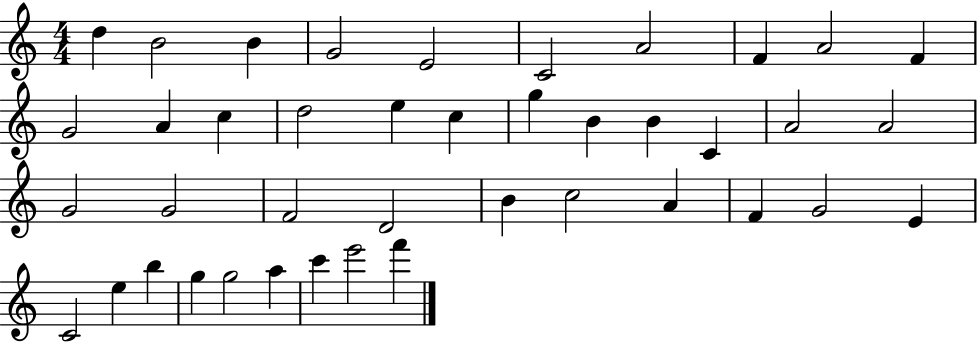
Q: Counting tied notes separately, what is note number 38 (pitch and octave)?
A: A5